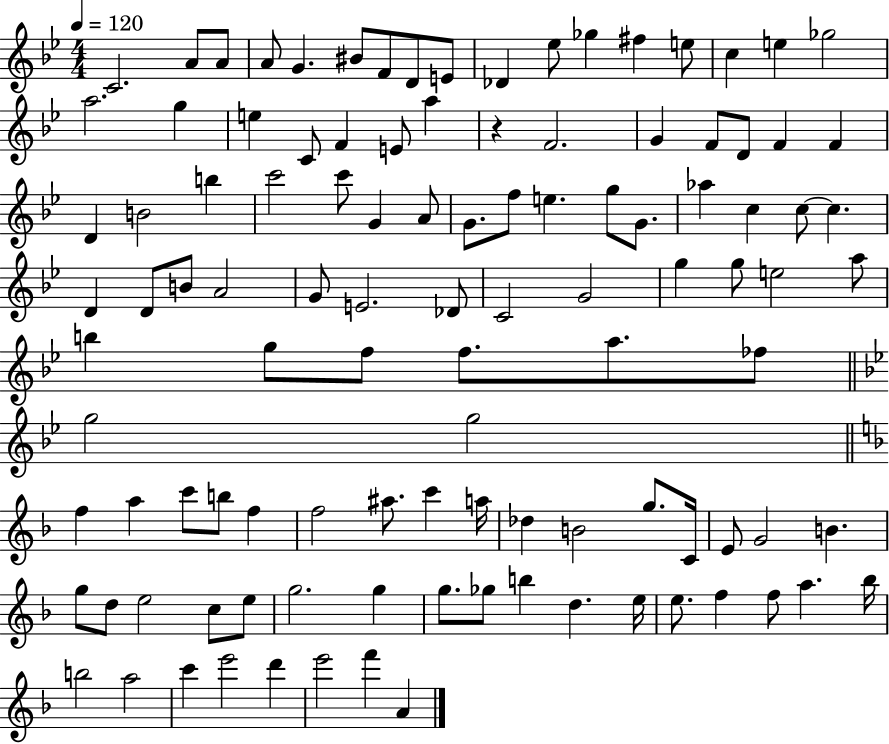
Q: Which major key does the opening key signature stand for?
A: Bb major